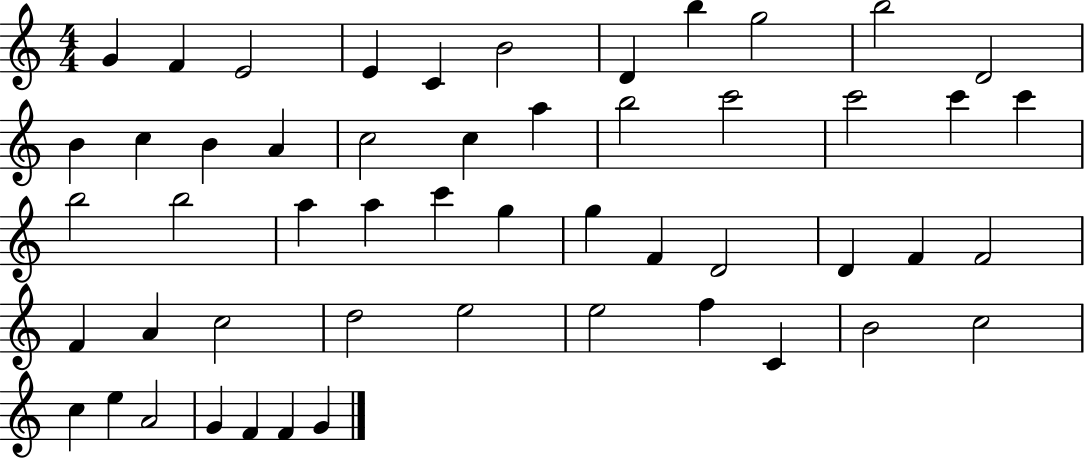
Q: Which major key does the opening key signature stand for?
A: C major